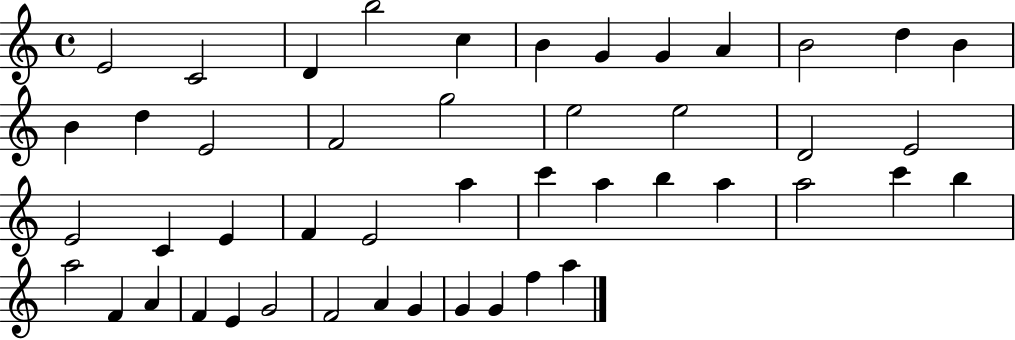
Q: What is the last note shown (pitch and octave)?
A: A5